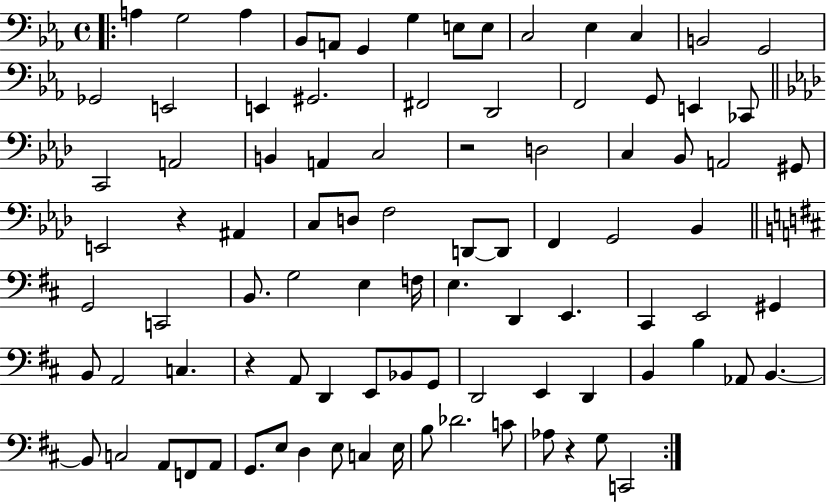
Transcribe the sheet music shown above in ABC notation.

X:1
T:
M:C
L:1/8
K:Eb clef=bass
|: =A,2 G,4 =A,2 | B,, =A,, G,,2 G,2 =E, =E, | C,4 E,2 C,2 | =B,,4 G,,4 |
_G,,4 =E,,4 | =E,,2 ^G,,6 | ^F,,4 D,,4 | F,,4 G,, =E,,2 _C,, ||
K:Ab clef=bass
C,,4 =A,,4 | =B,,2 =A,,2 C,4 | z4 =D,4 | C,2 B,, =A,,4 ^G,, |
=E,,4 z2 ^A,,2 | C, =D, F,4 =D,,- =D,, | F,,2 G,,4 B,,2 ||
K:D clef=bass
G,,4 =C,,4 | B,,3/2 G,4 E,2 =F,/2 | E,3 D,,2 E,,3 | C,,2 E,,4 ^G,,2 |
B,, A,,4 =C,3 | z2 A,, D,,2 E,, _B,, G,, | D,,4 E,,2 D,,2 | B,,2 B,2 _A,, B,,3- |
B,, =C,4 A,, =F,, A,, | G,,3/2 E, D,2 E, =C,2 E,/2 | B, _D6 =C | _A, z2 G, =C,,4 :|